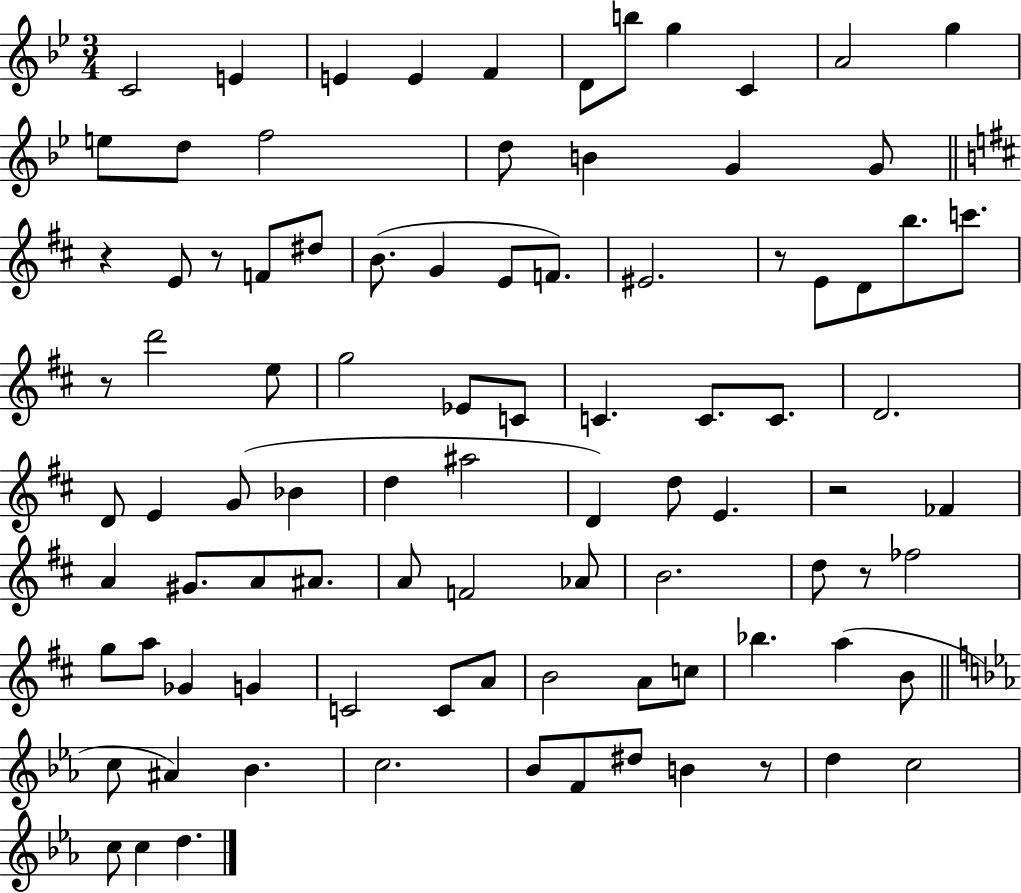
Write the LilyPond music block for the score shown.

{
  \clef treble
  \numericTimeSignature
  \time 3/4
  \key bes \major
  c'2 e'4 | e'4 e'4 f'4 | d'8 b''8 g''4 c'4 | a'2 g''4 | \break e''8 d''8 f''2 | d''8 b'4 g'4 g'8 | \bar "||" \break \key d \major r4 e'8 r8 f'8 dis''8 | b'8.( g'4 e'8 f'8.) | eis'2. | r8 e'8 d'8 b''8. c'''8. | \break r8 d'''2 e''8 | g''2 ees'8 c'8 | c'4. c'8. c'8. | d'2. | \break d'8 e'4 g'8( bes'4 | d''4 ais''2 | d'4) d''8 e'4. | r2 fes'4 | \break a'4 gis'8. a'8 ais'8. | a'8 f'2 aes'8 | b'2. | d''8 r8 fes''2 | \break g''8 a''8 ges'4 g'4 | c'2 c'8 a'8 | b'2 a'8 c''8 | bes''4. a''4( b'8 | \break \bar "||" \break \key ees \major c''8 ais'4) bes'4. | c''2. | bes'8 f'8 dis''8 b'4 r8 | d''4 c''2 | \break c''8 c''4 d''4. | \bar "|."
}